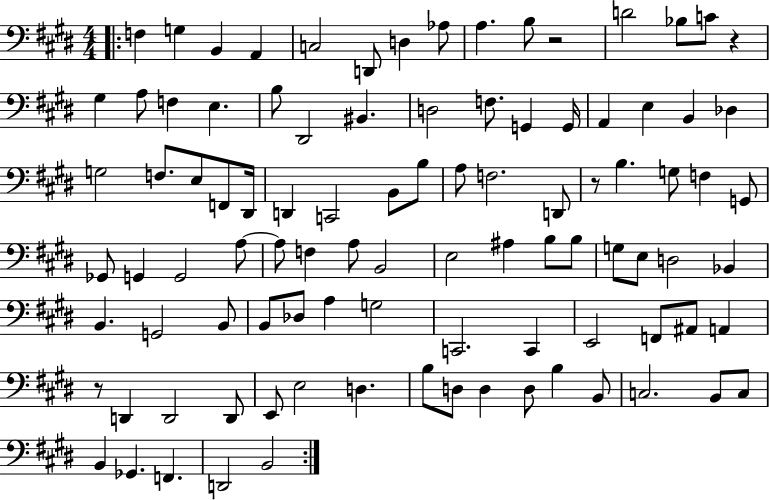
X:1
T:
M:4/4
L:1/8
K:E clef=bass
|: =F,2 =G,2 B,,2 A,,2 | =C,4 =D,, =D,2 _A, | A,3 B, z4 | =D4 _B, =C z2 |
G,2 A, =F,2 E,3 | B, D,,4 ^B,,3 | =D,4 =F,3/2 =G,,2 =G,,/2 | A,,2 E,2 B,,2 _D,2 |
=G,4 =F,3/2 E, =F,, D,,/2 | =D,,2 =C,,4 B,, B, | A, =F,6 =D,, | z B,3 =G, =F,2 =G,, |
_G,, =G,,2 =G,,4 A,- | A, =F,2 A, B,,4 | E,4 ^A,2 B, B, | =G, E, =D,4 _B,,2 |
B,,3 =G,,4 B,, | B,, _D, A,2 =G,4 | =C,,6 =C,,2 | E,,4 =F,, ^A,, =A,,2 |
z =D,,2 =D,,4 =D,, | E,, E,4 =D,3 | B, =D, =D,2 =D, B,2 B,, | =C,6 B,, =C, |
B,,2 _G,,3 =F,,3 | =D,,4 B,,4 :|